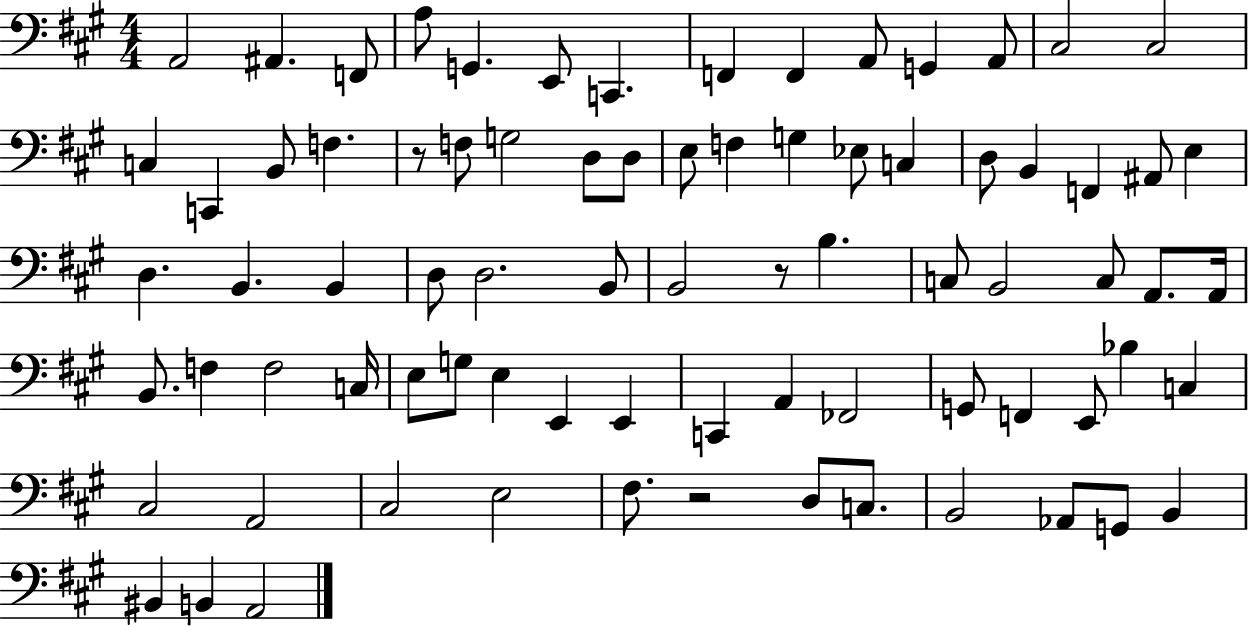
{
  \clef bass
  \numericTimeSignature
  \time 4/4
  \key a \major
  a,2 ais,4. f,8 | a8 g,4. e,8 c,4. | f,4 f,4 a,8 g,4 a,8 | cis2 cis2 | \break c4 c,4 b,8 f4. | r8 f8 g2 d8 d8 | e8 f4 g4 ees8 c4 | d8 b,4 f,4 ais,8 e4 | \break d4. b,4. b,4 | d8 d2. b,8 | b,2 r8 b4. | c8 b,2 c8 a,8. a,16 | \break b,8. f4 f2 c16 | e8 g8 e4 e,4 e,4 | c,4 a,4 fes,2 | g,8 f,4 e,8 bes4 c4 | \break cis2 a,2 | cis2 e2 | fis8. r2 d8 c8. | b,2 aes,8 g,8 b,4 | \break bis,4 b,4 a,2 | \bar "|."
}